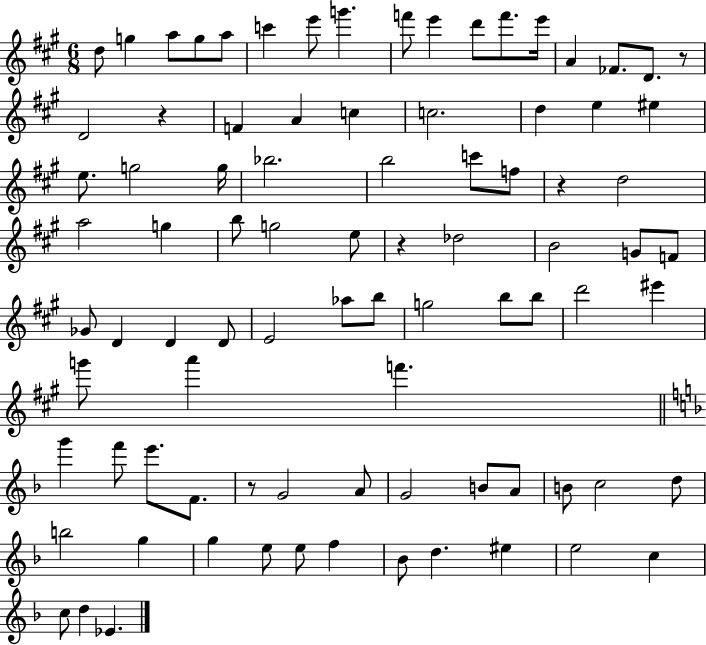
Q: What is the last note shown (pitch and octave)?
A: Eb4